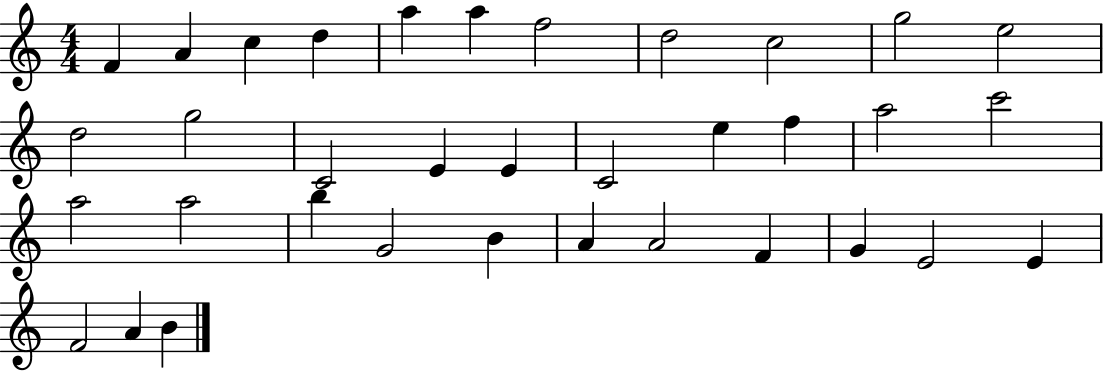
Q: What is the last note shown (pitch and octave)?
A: B4